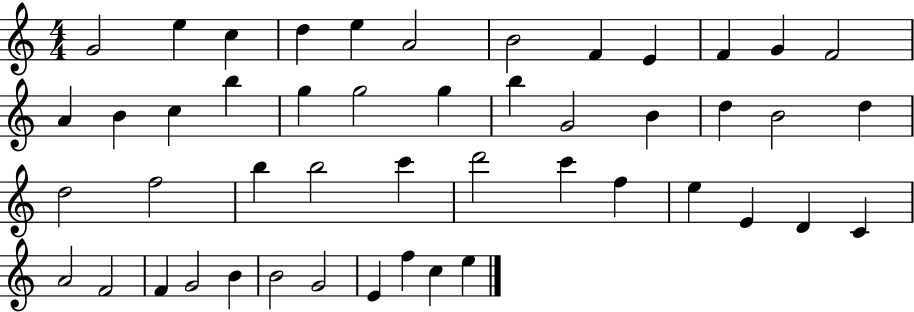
X:1
T:
M:4/4
L:1/8
K:C
G4 e2 c2 | d2 e2 A4 | B4 F2 E2 | F2 G2 F4 |
A2 B2 c2 b2 | g2 g4 g2 | b2 G4 B2 | d2 B4 d2 |
d4 f4 | b2 b4 c'2 | d'4 c'2 f2 | e2 E2 D2 C2 |
A4 F4 | F2 G4 B2 | B4 G4 | E2 f2 c2 e2 |]